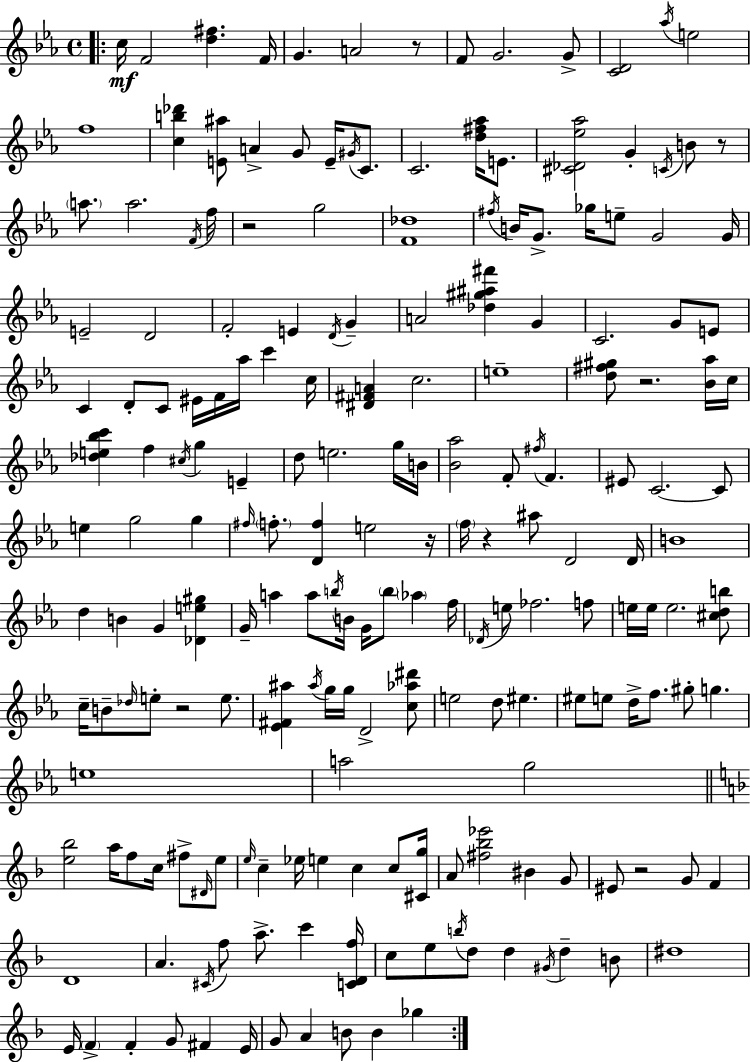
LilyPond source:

{
  \clef treble
  \time 4/4
  \defaultTimeSignature
  \key ees \major
  \repeat volta 2 { \bar ".|:" c''16\mf f'2 <d'' fis''>4. f'16 | g'4. a'2 r8 | f'8 g'2. g'8-> | <c' d'>2 \acciaccatura { aes''16 } e''2 | \break f''1 | <c'' b'' des'''>4 <e' ais''>8 a'4-> g'8 e'16-- \acciaccatura { gis'16 } c'8. | c'2. <d'' fis'' aes''>16 e'8. | <cis' des' ees'' aes''>2 g'4-. \acciaccatura { c'16 } b'8 r8 | \break \parenthesize a''8. a''2. \acciaccatura { f'16 } f''16 | r2 g''2 | <f' des''>1 | \acciaccatura { fis''16 } b'16 g'8.-> ges''16 e''8-- g'2 g'16 | \break e'2-- d'2 | f'2-. e'4 \acciaccatura { d'16 } g'4-- | a'2 <des'' gis'' ais'' fis'''>4 g'4 | c'2. g'8 e'8 | \break c'4 d'8-. c'8 eis'16 f'16 aes''16 c'''4 c''16 | <dis' fis' a'>4 c''2. | e''1-- | <d'' fis'' gis''>8 r2. <bes' aes''>16 c''16 | \break <des'' e'' bes'' c'''>4 f''4 \acciaccatura { cis''16 } g''4 e'4-- | d''8 e''2. g''16 b'16 | <bes' aes''>2 f'8-. \acciaccatura { fis''16 } f'4. | eis'8 c'2.~ c'8 | \break e''4 g''2 g''4 | \grace { fis''16 } \parenthesize f''8.-. <d' f''>4 e''2 r16 | \parenthesize f''16 r4 ais''8 d'2 d'16 | b'1 | \break d''4 b'4 g'4 <des' e'' gis''>4 | g'16-- a''4 a''8 \acciaccatura { b''16 } b'16 g'16 \parenthesize b''8 \parenthesize aes''4 f''16 | \acciaccatura { des'16 } e''8 fes''2. f''8 | e''16 e''16 e''2. <cis'' d'' b''>8 | \break c''16-- b'8-- \grace { des''16 } e''8-. r2 e''8. | <ees' fis' ais''>4 \acciaccatura { ais''16 } g''16 g''16 d'2-> <c'' aes'' dis'''>8 | e''2 d''8 eis''4. | eis''8 e''8 d''16-> f''8. gis''8-. g''4. | \break e''1 | a''2 g''2 | \bar "||" \break \key f \major <e'' bes''>2 a''16 f''8 c''16 fis''8-> \grace { dis'16 } e''8 | \grace { e''16 } c''4-- ees''16 e''4 c''4 c''8 <cis' g''>16 | a'8 <fis'' bes'' ees'''>2 bis'4 g'8 | eis'8 r2 g'8 f'4 | \break d'1 | a'4. \acciaccatura { cis'16 } f''8 a''8.-> c'''4 <c' d' f''>16 | c''8 e''8 \acciaccatura { b''16 } d''8 d''4 \acciaccatura { gis'16 } d''4-- b'8 | dis''1 | \break e'16 \parenthesize f'4-> f'4-. g'8 fis'4 e'16 | g'8 a'4 b'8 b'4 ges''4 | }
}